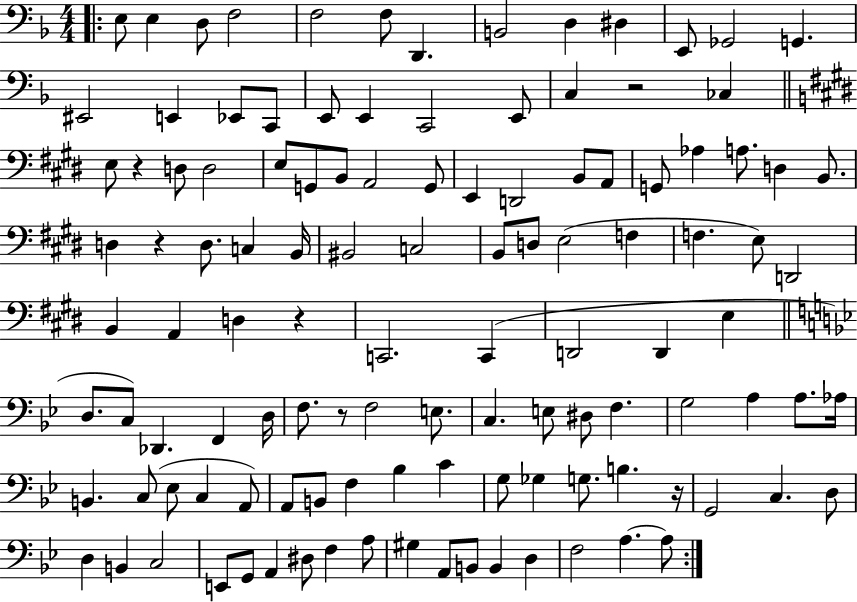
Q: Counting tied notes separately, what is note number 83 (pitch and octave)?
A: A2